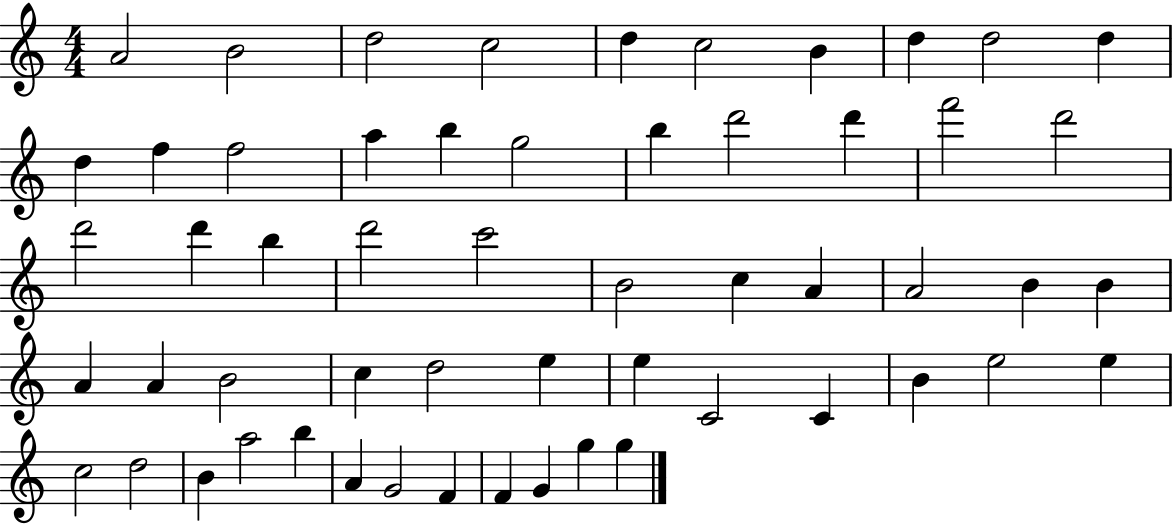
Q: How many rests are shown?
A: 0